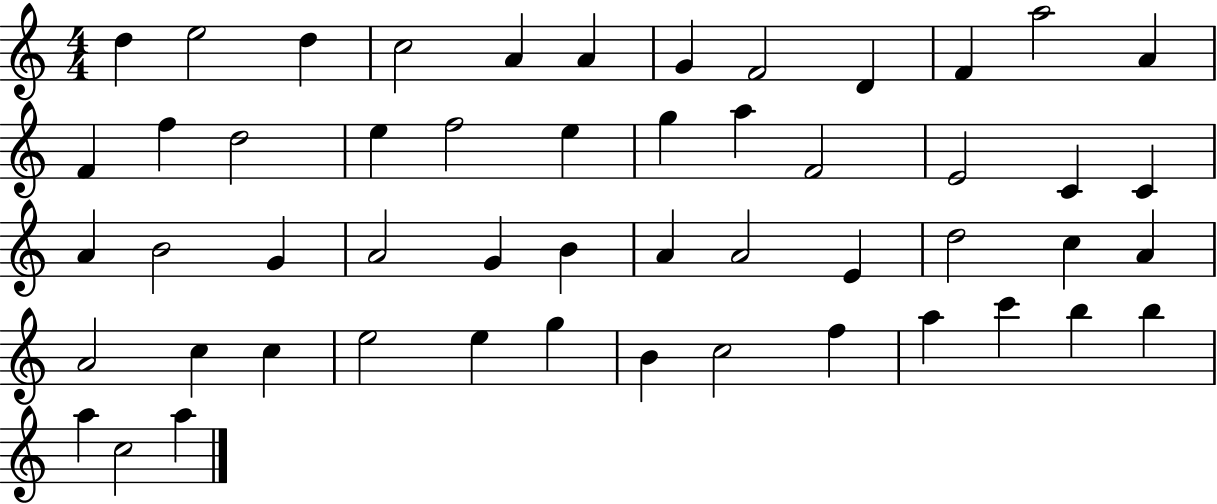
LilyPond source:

{
  \clef treble
  \numericTimeSignature
  \time 4/4
  \key c \major
  d''4 e''2 d''4 | c''2 a'4 a'4 | g'4 f'2 d'4 | f'4 a''2 a'4 | \break f'4 f''4 d''2 | e''4 f''2 e''4 | g''4 a''4 f'2 | e'2 c'4 c'4 | \break a'4 b'2 g'4 | a'2 g'4 b'4 | a'4 a'2 e'4 | d''2 c''4 a'4 | \break a'2 c''4 c''4 | e''2 e''4 g''4 | b'4 c''2 f''4 | a''4 c'''4 b''4 b''4 | \break a''4 c''2 a''4 | \bar "|."
}